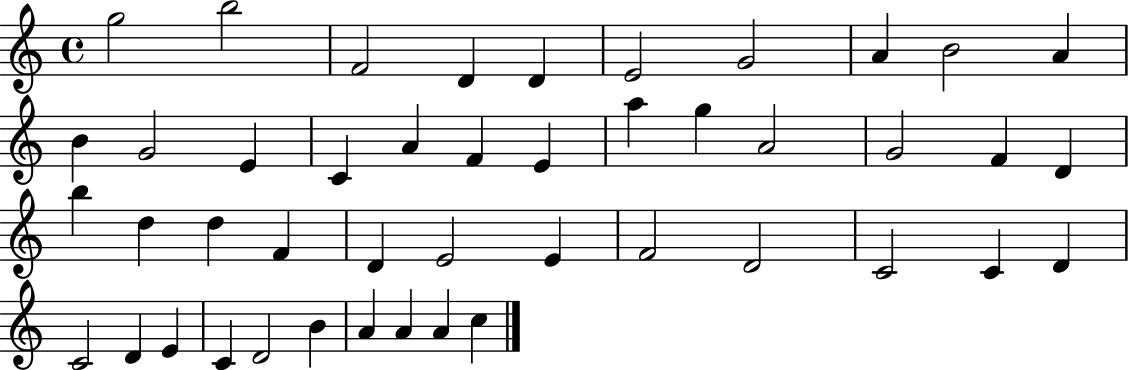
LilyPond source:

{
  \clef treble
  \time 4/4
  \defaultTimeSignature
  \key c \major
  g''2 b''2 | f'2 d'4 d'4 | e'2 g'2 | a'4 b'2 a'4 | \break b'4 g'2 e'4 | c'4 a'4 f'4 e'4 | a''4 g''4 a'2 | g'2 f'4 d'4 | \break b''4 d''4 d''4 f'4 | d'4 e'2 e'4 | f'2 d'2 | c'2 c'4 d'4 | \break c'2 d'4 e'4 | c'4 d'2 b'4 | a'4 a'4 a'4 c''4 | \bar "|."
}